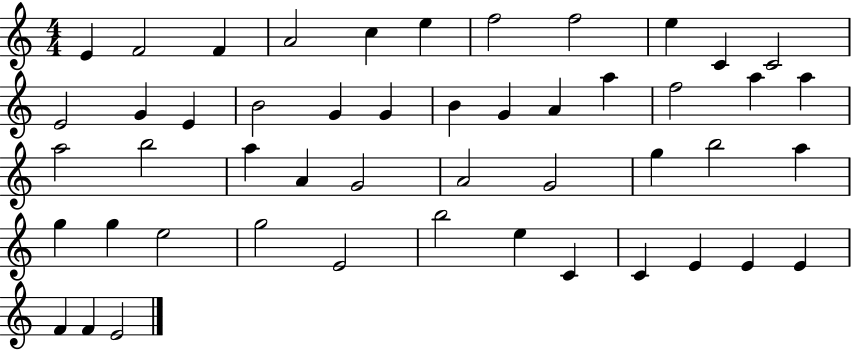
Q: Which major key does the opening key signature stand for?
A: C major